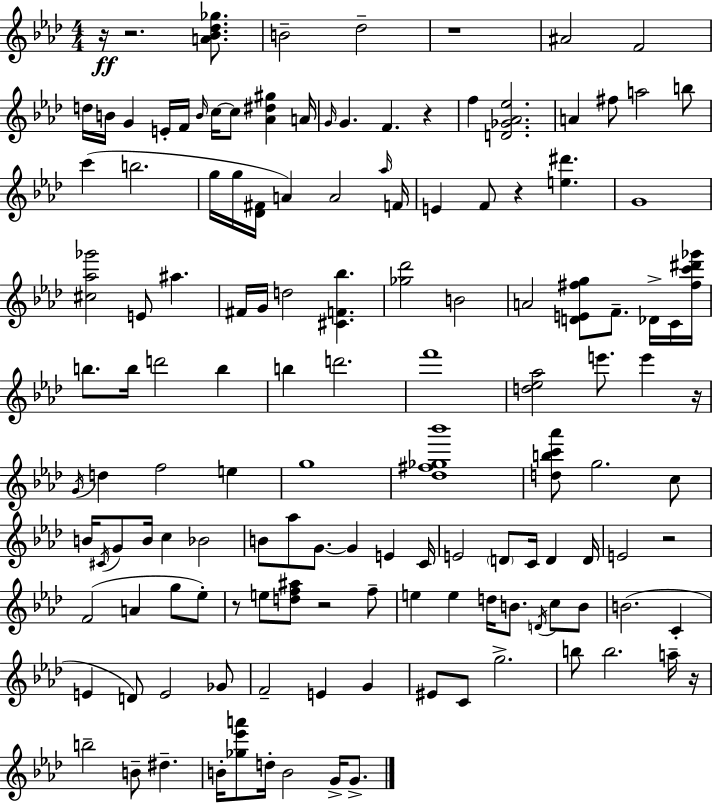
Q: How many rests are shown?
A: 10